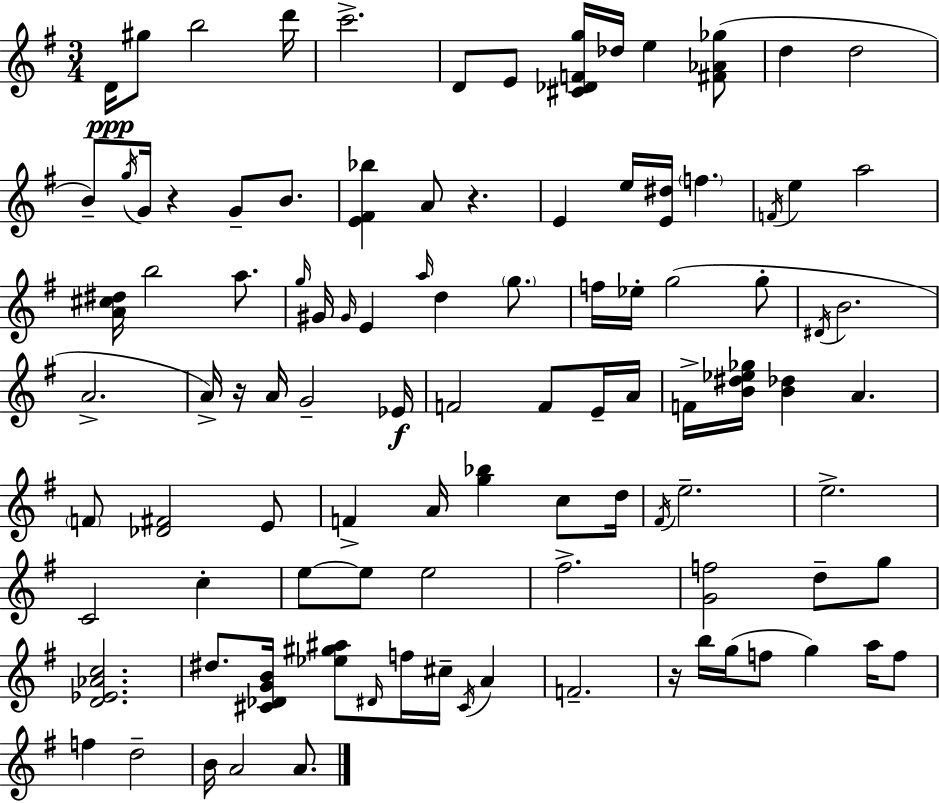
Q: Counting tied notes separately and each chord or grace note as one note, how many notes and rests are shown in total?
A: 101